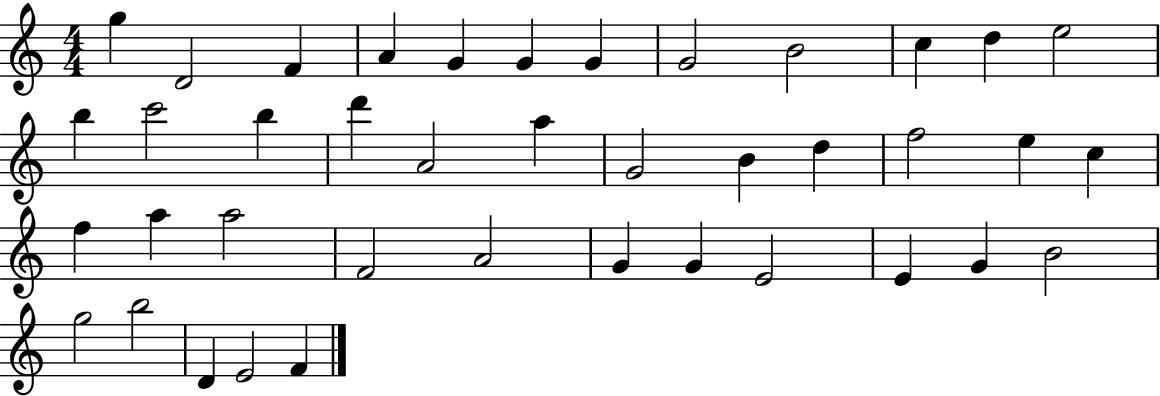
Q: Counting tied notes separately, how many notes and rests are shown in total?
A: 40